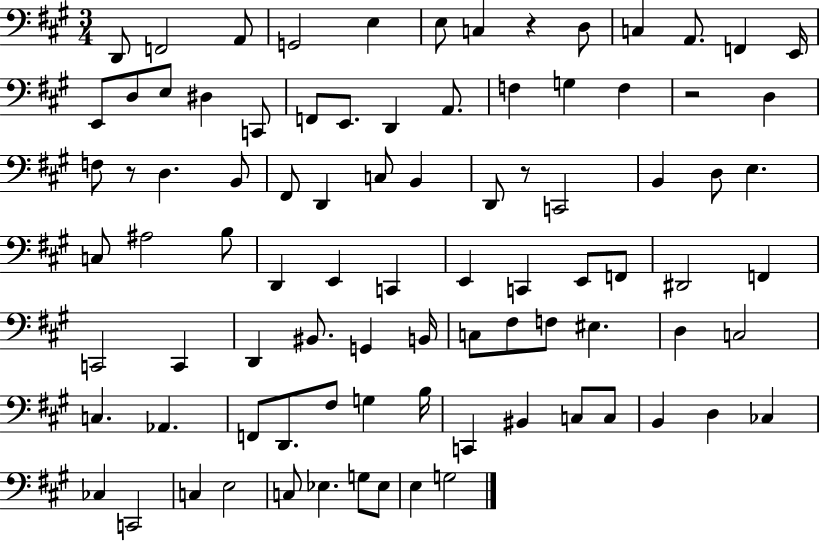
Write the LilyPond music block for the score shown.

{
  \clef bass
  \numericTimeSignature
  \time 3/4
  \key a \major
  d,8 f,2 a,8 | g,2 e4 | e8 c4 r4 d8 | c4 a,8. f,4 e,16 | \break e,8 d8 e8 dis4 c,8 | f,8 e,8. d,4 a,8. | f4 g4 f4 | r2 d4 | \break f8 r8 d4. b,8 | fis,8 d,4 c8 b,4 | d,8 r8 c,2 | b,4 d8 e4. | \break c8 ais2 b8 | d,4 e,4 c,4 | e,4 c,4 e,8 f,8 | dis,2 f,4 | \break c,2 c,4 | d,4 bis,8. g,4 b,16 | c8 fis8 f8 eis4. | d4 c2 | \break c4. aes,4. | f,8 d,8. fis8 g4 b16 | c,4 bis,4 c8 c8 | b,4 d4 ces4 | \break ces4 c,2 | c4 e2 | c8 ees4. g8 ees8 | e4 g2 | \break \bar "|."
}